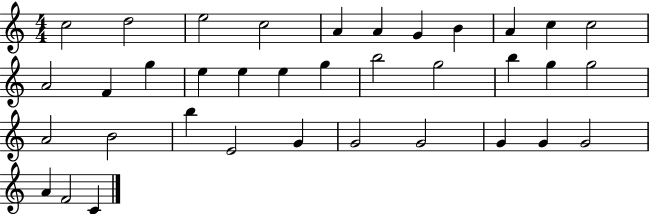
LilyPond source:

{
  \clef treble
  \numericTimeSignature
  \time 4/4
  \key c \major
  c''2 d''2 | e''2 c''2 | a'4 a'4 g'4 b'4 | a'4 c''4 c''2 | \break a'2 f'4 g''4 | e''4 e''4 e''4 g''4 | b''2 g''2 | b''4 g''4 g''2 | \break a'2 b'2 | b''4 e'2 g'4 | g'2 g'2 | g'4 g'4 g'2 | \break a'4 f'2 c'4 | \bar "|."
}